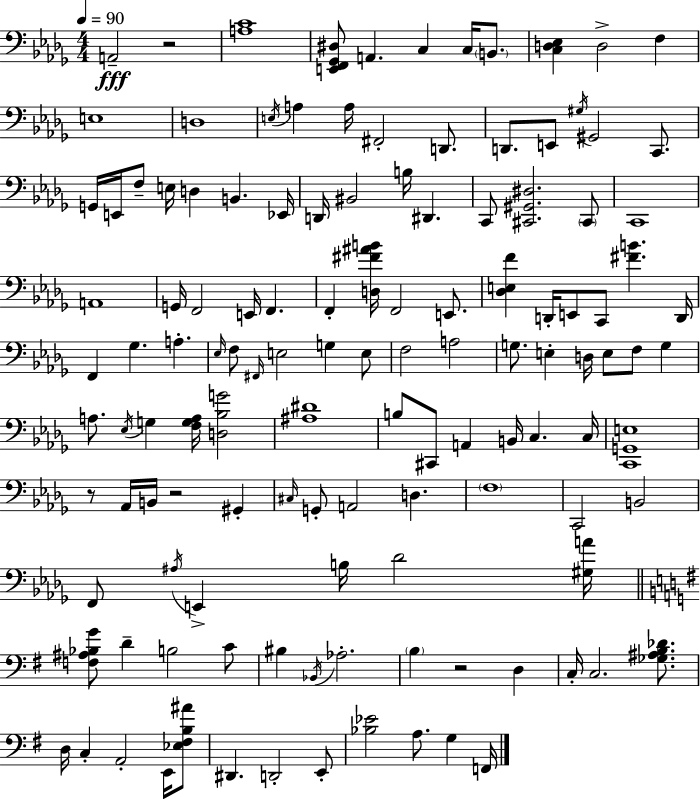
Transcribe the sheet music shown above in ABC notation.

X:1
T:
M:4/4
L:1/8
Q:1/4=90
K:Bbm clef=bass
!fff!!tenuto!=A,,4 z4 | [=A,C]8 | [=E,,F,,G,,^D,] =A,,3 C,2 C,/2 =B,,3/2 | [C,=D,E,]2 !accent!=D,4 F,2 |
=E,8 | =D,8 | {/=E,/2} =A,2 =A,/2 .^F,,4 =D,,3/2 | =D,,3/2 =E,, {/^G,/2} ^G,,4 C,,3/2 |
=G,,/2 =E,,/2 !tenuto!F, =E,/2 =D,2 =B,,3 _E,,/2 | =D,,/2 ^B,,4 =B,/2 ^D,,3 | C,, [^C,,^G,,^D,]6 ^C,, | C,,8 |
=A,,8 | =G,,/2 F,,4 =E,,/2 F,,3 | .F,,2 [=D,^F^A=B]/2 =F,,4 =E,,3/2 | [D,=E,F]2 .=D,,/2 =E,, C,, [^F=B]3 =D,,/2 |
F,,2 G,3 .=A,3 | {E,/2} F, {^F,,/2} =E,4 =G,2 =E, | F,4 =A,4 | =G,3/2 .=E,2 =D,/2 =E, F, =G,2 |
=A,3/2 {/E,/2} =G,2 [F,=G,=A,]/2 [=D,B,=G]4 | [^A,^D]8 | =B, ^C,, =A,,2 =B,,/2 =C,3 =C,/2 | [C,,=G,,=E,]8 |
z A,,/2 =B,,/2 z4 .^G,,2 | {^C,/2} .=G,, =A,,4 =D,3 | F,8 | C,,4 =B,,4 |
F,, {/^A,/2} !accent!=E,,2 =B,/2 D4 [^G,=A]/2 ||
K:G clef=bass
[=F,^A,_B,G] !tenuto!D2 =B,4 C | ^B,2 {/_B,,/2} ._A,6 | B,2 z4 D,2 | .C,/2 C,6 [_G,^A,B,_D]3/2 |
D,/2 .C,2 .A,,4 E,,/2 [_E,F,B,^A] | ^D,,3 .=D,,4 .E,, | [_B,_E]4 A,3/2 G,2 =F,,/2 |]